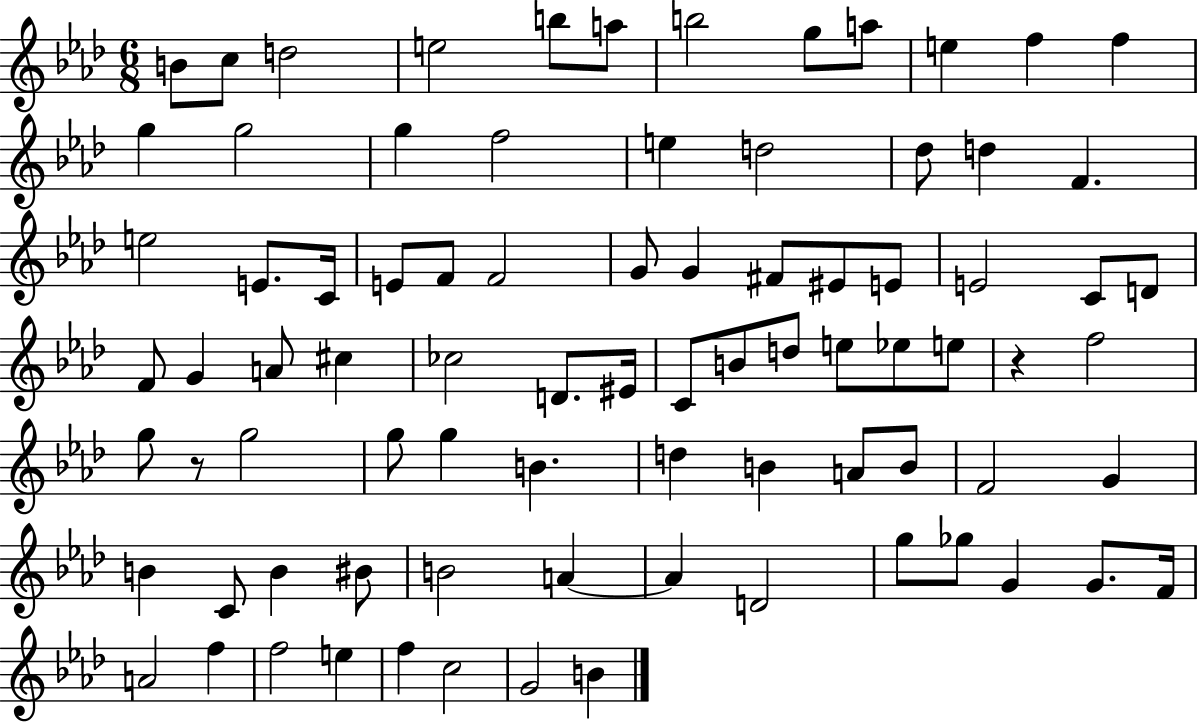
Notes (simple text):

B4/e C5/e D5/h E5/h B5/e A5/e B5/h G5/e A5/e E5/q F5/q F5/q G5/q G5/h G5/q F5/h E5/q D5/h Db5/e D5/q F4/q. E5/h E4/e. C4/s E4/e F4/e F4/h G4/e G4/q F#4/e E#4/e E4/e E4/h C4/e D4/e F4/e G4/q A4/e C#5/q Cb5/h D4/e. E#4/s C4/e B4/e D5/e E5/e Eb5/e E5/e R/q F5/h G5/e R/e G5/h G5/e G5/q B4/q. D5/q B4/q A4/e B4/e F4/h G4/q B4/q C4/e B4/q B#4/e B4/h A4/q A4/q D4/h G5/e Gb5/e G4/q G4/e. F4/s A4/h F5/q F5/h E5/q F5/q C5/h G4/h B4/q